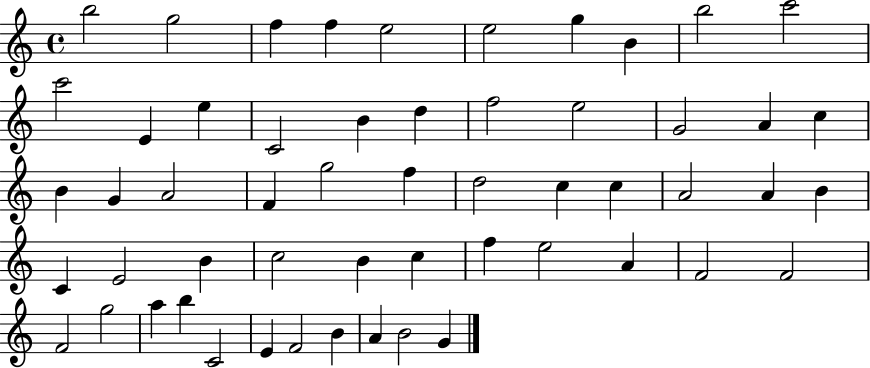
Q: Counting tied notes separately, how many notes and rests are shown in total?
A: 55